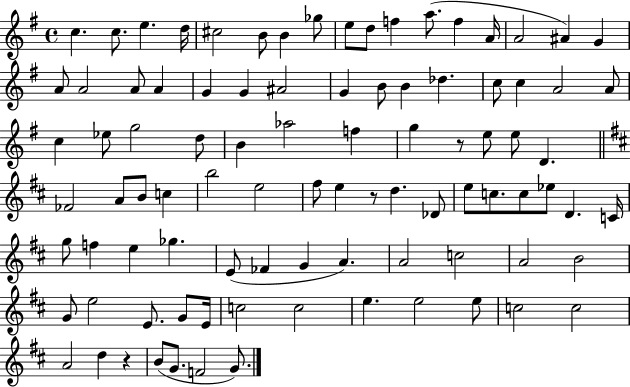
{
  \clef treble
  \time 4/4
  \defaultTimeSignature
  \key g \major
  c''4. c''8. e''4. d''16 | cis''2 b'8 b'4 ges''8 | e''8 d''8 f''4 a''8.( f''4 a'16 | a'2 ais'4) g'4 | \break a'8 a'2 a'8 a'4 | g'4 g'4 ais'2 | g'4 b'8 b'4 des''4. | c''8 c''4 a'2 a'8 | \break c''4 ees''8 g''2 d''8 | b'4 aes''2 f''4 | g''4 r8 e''8 e''8 d'4. | \bar "||" \break \key d \major fes'2 a'8 b'8 c''4 | b''2 e''2 | fis''8 e''4 r8 d''4. des'8 | e''8 c''8. c''8 ees''8 d'4. c'16 | \break g''8 f''4 e''4 ges''4. | e'8( fes'4 g'4 a'4.) | a'2 c''2 | a'2 b'2 | \break g'8 e''2 e'8. g'8 e'16 | c''2 c''2 | e''4. e''2 e''8 | c''2 c''2 | \break a'2 d''4 r4 | b'8( g'8. f'2 g'8.) | \bar "|."
}